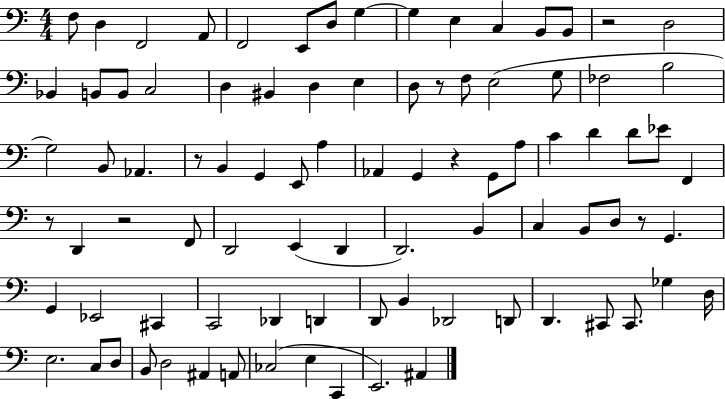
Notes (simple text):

F3/e D3/q F2/h A2/e F2/h E2/e D3/e G3/q G3/q E3/q C3/q B2/e B2/e R/h D3/h Bb2/q B2/e B2/e C3/h D3/q B#2/q D3/q E3/q D3/e R/e F3/e E3/h G3/e Fb3/h B3/h G3/h B2/e Ab2/q. R/e B2/q G2/q E2/e A3/q Ab2/q G2/q R/q G2/e A3/e C4/q D4/q D4/e Eb4/e F2/q R/e D2/q R/h F2/e D2/h E2/q D2/q D2/h. B2/q C3/q B2/e D3/e R/e G2/q. G2/q Eb2/h C#2/q C2/h Db2/q D2/q D2/e B2/q Db2/h D2/e D2/q. C#2/e C#2/e. Gb3/q D3/s E3/h. C3/e D3/e B2/e D3/h A#2/q A2/e Cb3/h E3/q C2/q E2/h. A#2/q